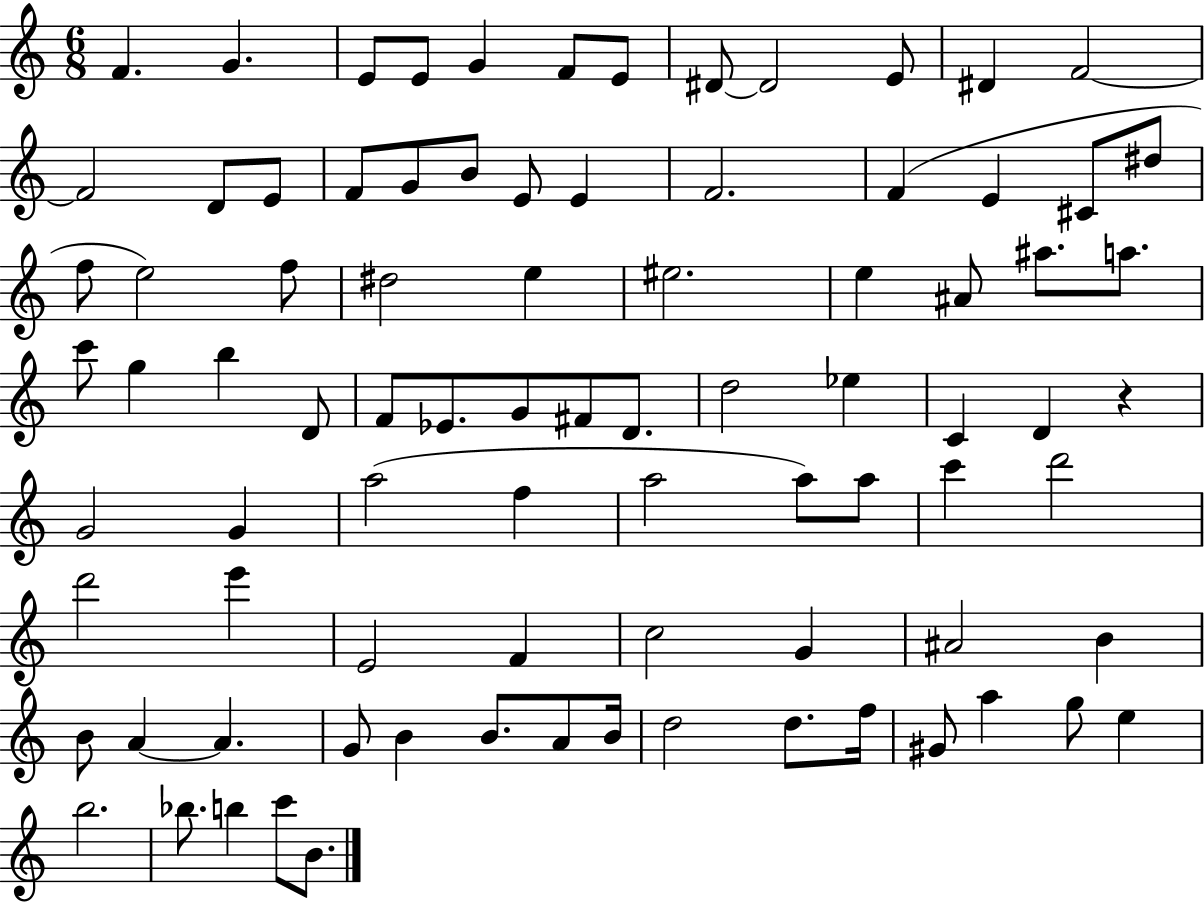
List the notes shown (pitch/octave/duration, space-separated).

F4/q. G4/q. E4/e E4/e G4/q F4/e E4/e D#4/e D#4/h E4/e D#4/q F4/h F4/h D4/e E4/e F4/e G4/e B4/e E4/e E4/q F4/h. F4/q E4/q C#4/e D#5/e F5/e E5/h F5/e D#5/h E5/q E#5/h. E5/q A#4/e A#5/e. A5/e. C6/e G5/q B5/q D4/e F4/e Eb4/e. G4/e F#4/e D4/e. D5/h Eb5/q C4/q D4/q R/q G4/h G4/q A5/h F5/q A5/h A5/e A5/e C6/q D6/h D6/h E6/q E4/h F4/q C5/h G4/q A#4/h B4/q B4/e A4/q A4/q. G4/e B4/q B4/e. A4/e B4/s D5/h D5/e. F5/s G#4/e A5/q G5/e E5/q B5/h. Bb5/e. B5/q C6/e B4/e.